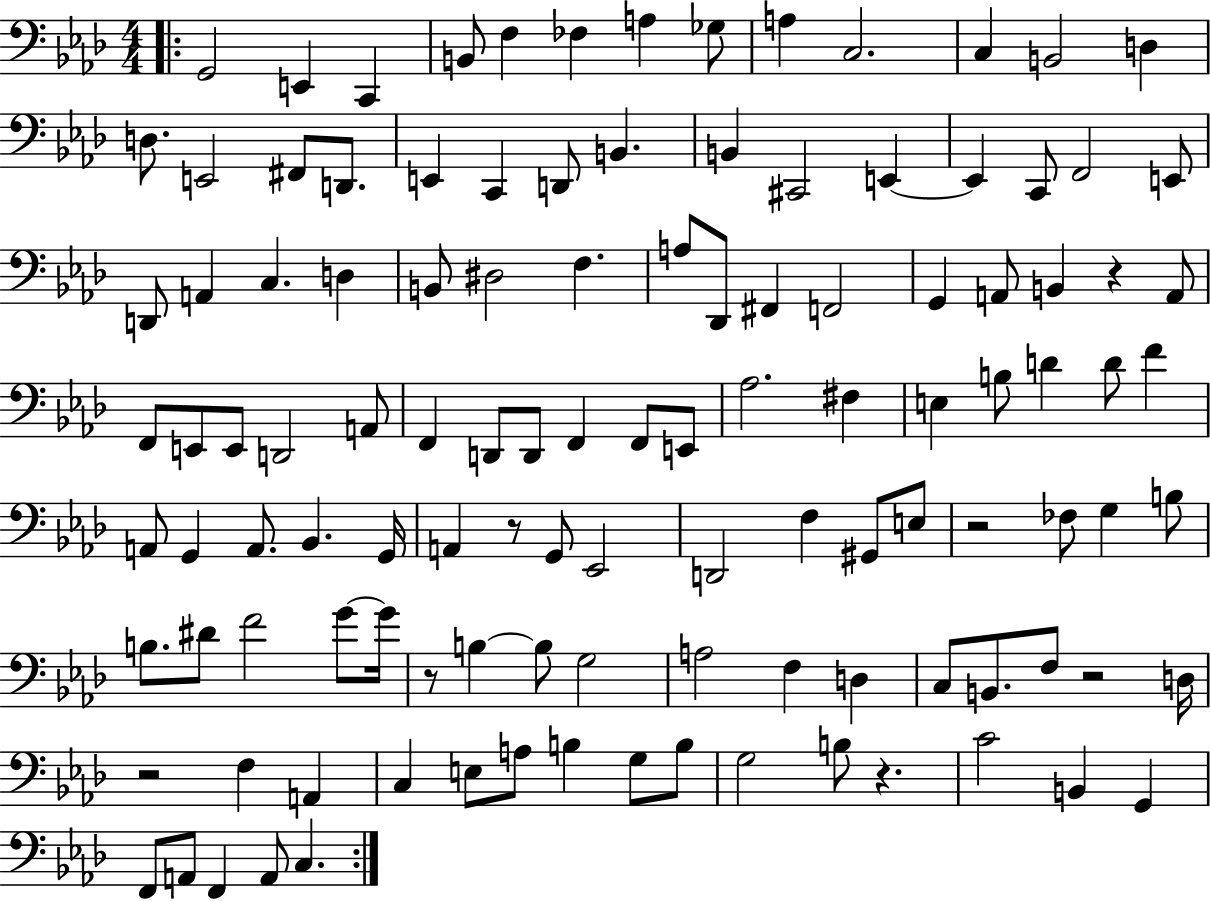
G2/h E2/q C2/q B2/e F3/q Fb3/q A3/q Gb3/e A3/q C3/h. C3/q B2/h D3/q D3/e. E2/h F#2/e D2/e. E2/q C2/q D2/e B2/q. B2/q C#2/h E2/q E2/q C2/e F2/h E2/e D2/e A2/q C3/q. D3/q B2/e D#3/h F3/q. A3/e Db2/e F#2/q F2/h G2/q A2/e B2/q R/q A2/e F2/e E2/e E2/e D2/h A2/e F2/q D2/e D2/e F2/q F2/e E2/e Ab3/h. F#3/q E3/q B3/e D4/q D4/e F4/q A2/e G2/q A2/e. Bb2/q. G2/s A2/q R/e G2/e Eb2/h D2/h F3/q G#2/e E3/e R/h Fb3/e G3/q B3/e B3/e. D#4/e F4/h G4/e G4/s R/e B3/q B3/e G3/h A3/h F3/q D3/q C3/e B2/e. F3/e R/h D3/s R/h F3/q A2/q C3/q E3/e A3/e B3/q G3/e B3/e G3/h B3/e R/q. C4/h B2/q G2/q F2/e A2/e F2/q A2/e C3/q.